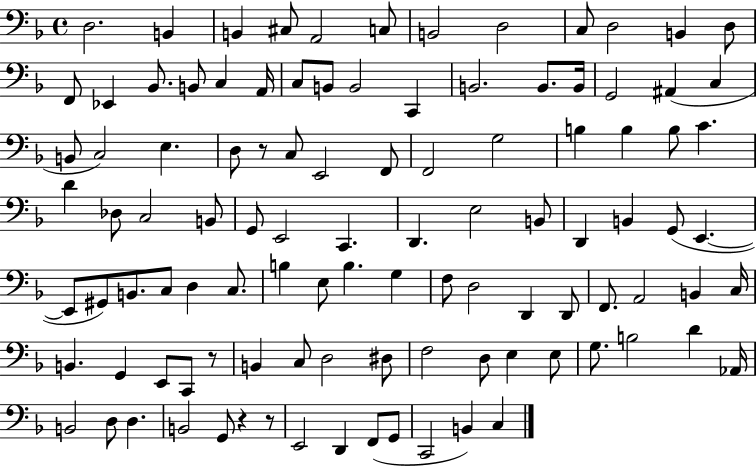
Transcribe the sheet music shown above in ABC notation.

X:1
T:
M:C
L:1/8
K:F clef=bass
D,6 =B,,2 | =B,,2 ^C, A,,4 =C, | =B,,4 D,4 | C, D,4 =B,,2 D, |
F,, _E,,2 B,,3/2 =B,, C,2 A,,/2 | C, =B,, =B,,4 C,,2 | =B,,6 =B,,3/2 =B,,/2 | G,,4 (^A,,2 C,2 |
=B,, C,4) E,3 | D, z C, E,,4 F,, | F,,4 G,4 | =B,2 =B,2 =B, C3 |
D2 _D, C,4 =B,, | G,, E,,4 C,,3 | D,,3 E,4 =B,, | D,,2 =B,,2 (G,, E,,3- |
E,, ^G,,) =B,,3/2 C, D,2 C,3/2 | =B,2 E, =B,3 G,2 | F, D,4 D,,2 D,, | F,,3/2 A,,4 =B,,2 C,/2 |
=B,,3 G,,2 E,, C,, z | =B,,2 C, D,4 ^D, | F,4 D, E,2 E, | G,3/2 =B,4 D2 _A,,/2 |
=B,,4 D, D,3 | =B,,4 G,, z2 z | E,,4 D,,2 (F,, G,, | C,,4 =B,,2) C,2 |]